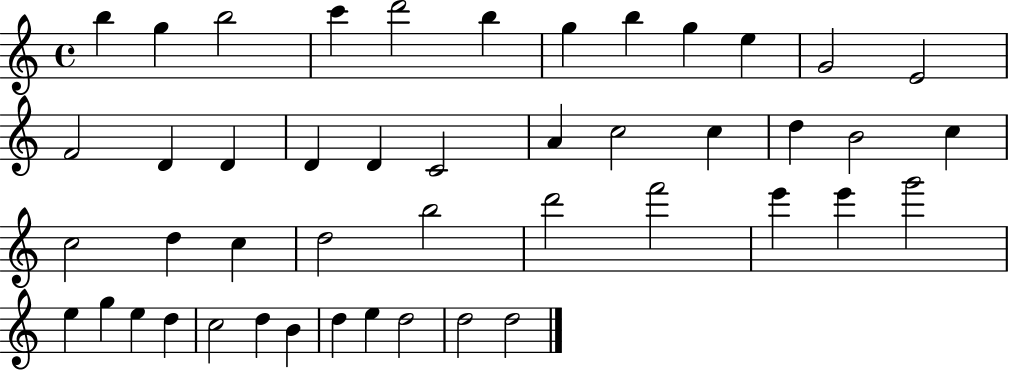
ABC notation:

X:1
T:
M:C
L:1/8
K:C
b2 g2 b4 | c'2 d'4 b2 | g2 b2 g2 e2 | G4 E4 |
F4 D2 D2 | D2 D2 C4 | A2 c4 c2 | d2 B4 c2 |
c4 d2 c2 | d4 b4 | d'4 f'4 | e'2 e'2 g'4 |
e2 g2 e2 d2 | c4 d2 B2 | d2 e2 d4 | d4 d4 |]